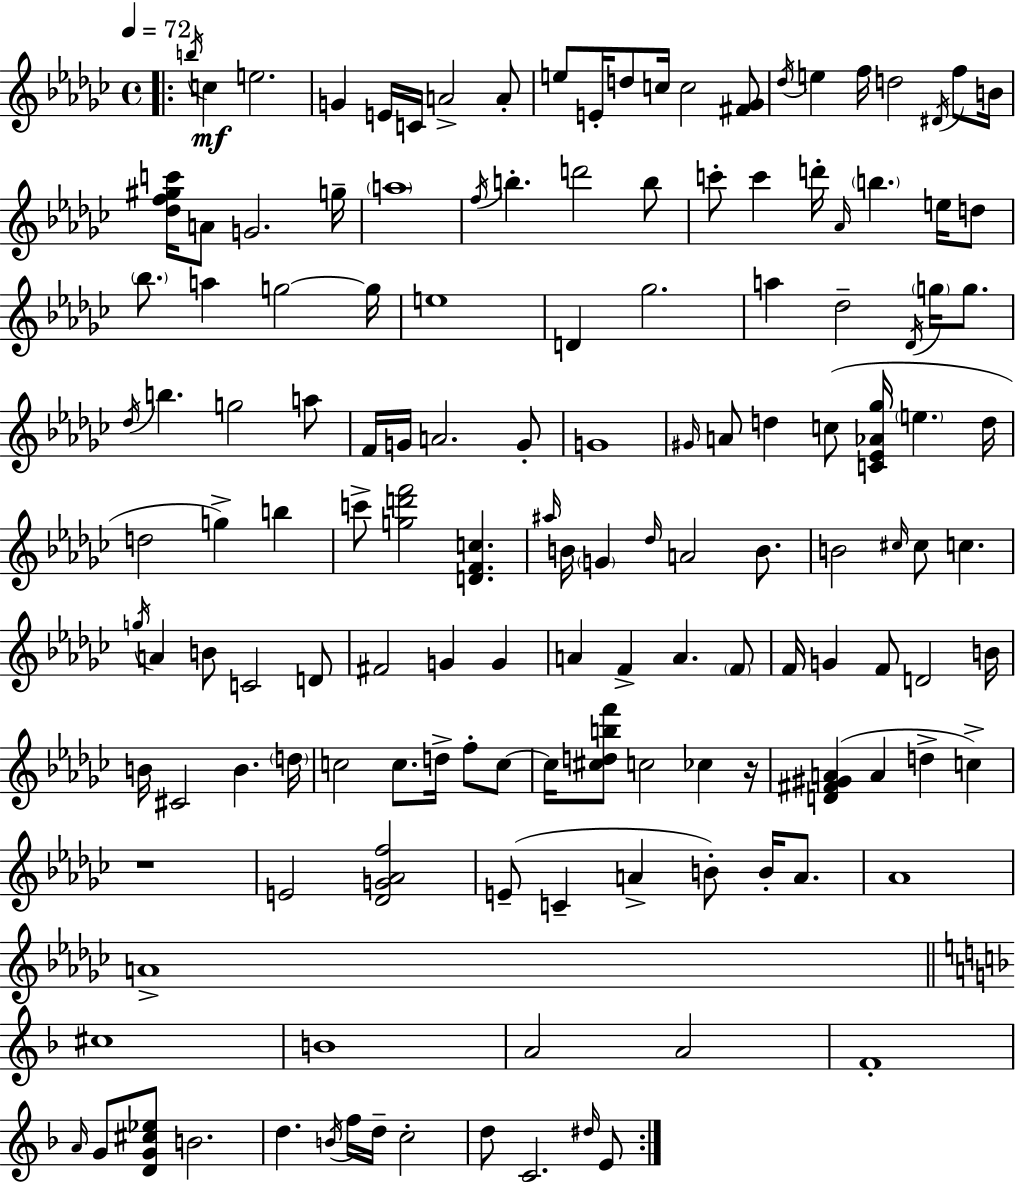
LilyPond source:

{
  \clef treble
  \time 4/4
  \defaultTimeSignature
  \key ees \minor
  \tempo 4 = 72
  \repeat volta 2 { \bar ".|:" \acciaccatura { b''16 }\mf c''4 e''2. | g'4 e'16 c'16 a'2-> a'8-. | e''8 e'16-. d''8 c''16 c''2 <fis' ges'>8 | \acciaccatura { des''16 } e''4 f''16 d''2 \acciaccatura { dis'16 } f''8 b'16 | \break <des'' f'' gis'' c'''>16 a'8 g'2. g''16-- | \parenthesize a''1 | \acciaccatura { f''16 } b''4.-. d'''2 b''8 | c'''8-. c'''4 d'''16-. \grace { aes'16 } \parenthesize b''4. e''16 d''8 | \break \parenthesize bes''8. a''4 g''2~ g''16 | e''1 | d'4 ges''2. | a''4 des''2-- \acciaccatura { des'16 } \parenthesize g''16 g''8. | \break \acciaccatura { des''16 } b''4. g''2 a''8 | f'16 g'16 a'2. g'8-. | g'1 | \grace { gis'16 } a'8 d''4 c''8( <c' ees' aes' ges''>16 \parenthesize e''4. d''16 | \break d''2 g''4->) b''4 | c'''8-> <g'' d''' f'''>2 <d' f' c''>4. | \grace { ais''16 } b'16 \parenthesize g'4 \grace { des''16 } a'2 b'8. | b'2 \grace { cis''16 } cis''8 c''4. | \break \acciaccatura { g''16 } a'4 b'8 c'2 d'8 | fis'2 g'4 g'4 | a'4 f'4-> a'4. \parenthesize f'8 | f'16 g'4 f'8 d'2 b'16 | \break b'16 cis'2 b'4. \parenthesize d''16 | c''2 c''8. d''16-> f''8-. c''8~ | c''16 <cis'' d'' b'' f'''>8 c''2 ces''4 r16 | <d' fis' gis' a'>4( a'4 d''4-> c''4->) | \break r1 | e'2 <des' g' aes' f''>2 | e'8--( c'4-- a'4-> b'8-.) b'16-. a'8. | aes'1 | \break a'1-> | \bar "||" \break \key d \minor cis''1 | b'1 | a'2 a'2 | f'1-. | \break \grace { a'16 } g'8 <d' g' cis'' ees''>8 b'2. | d''4. \acciaccatura { b'16 } f''16 d''16-- c''2-. | d''8 c'2. \grace { dis''16 } e'8 | }
}